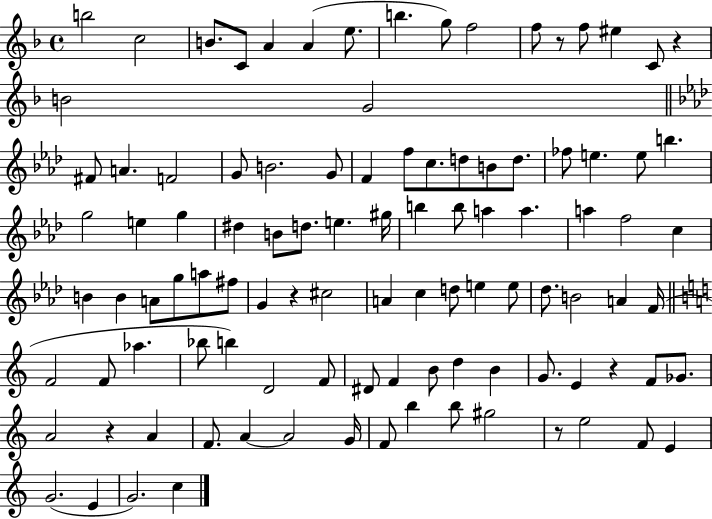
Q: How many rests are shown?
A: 6